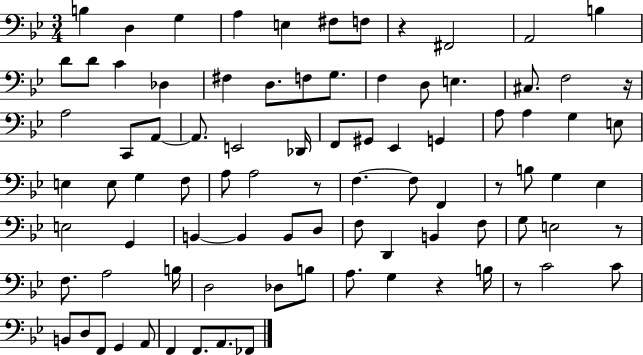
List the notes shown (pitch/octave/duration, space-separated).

B3/q D3/q G3/q A3/q E3/q F#3/e F3/e R/q F#2/h A2/h B3/q D4/e D4/e C4/q Db3/q F#3/q D3/e. F3/e G3/e. F3/q D3/e E3/q. C#3/e. F3/h R/s A3/h C2/e A2/e A2/e. E2/h Db2/s F2/e G#2/e Eb2/q G2/q A3/e A3/q G3/q E3/e E3/q E3/e G3/q F3/e A3/e A3/h R/e F3/q. F3/e F2/q R/e B3/e G3/q Eb3/q E3/h G2/q B2/q B2/q B2/e D3/e F3/e D2/q B2/q F3/e G3/e E3/h R/e F3/e. A3/h B3/s D3/h Db3/e B3/e A3/e. G3/q R/q B3/s R/e C4/h C4/e B2/e D3/e F2/e G2/q A2/e F2/q F2/e. A2/e. Fb2/e